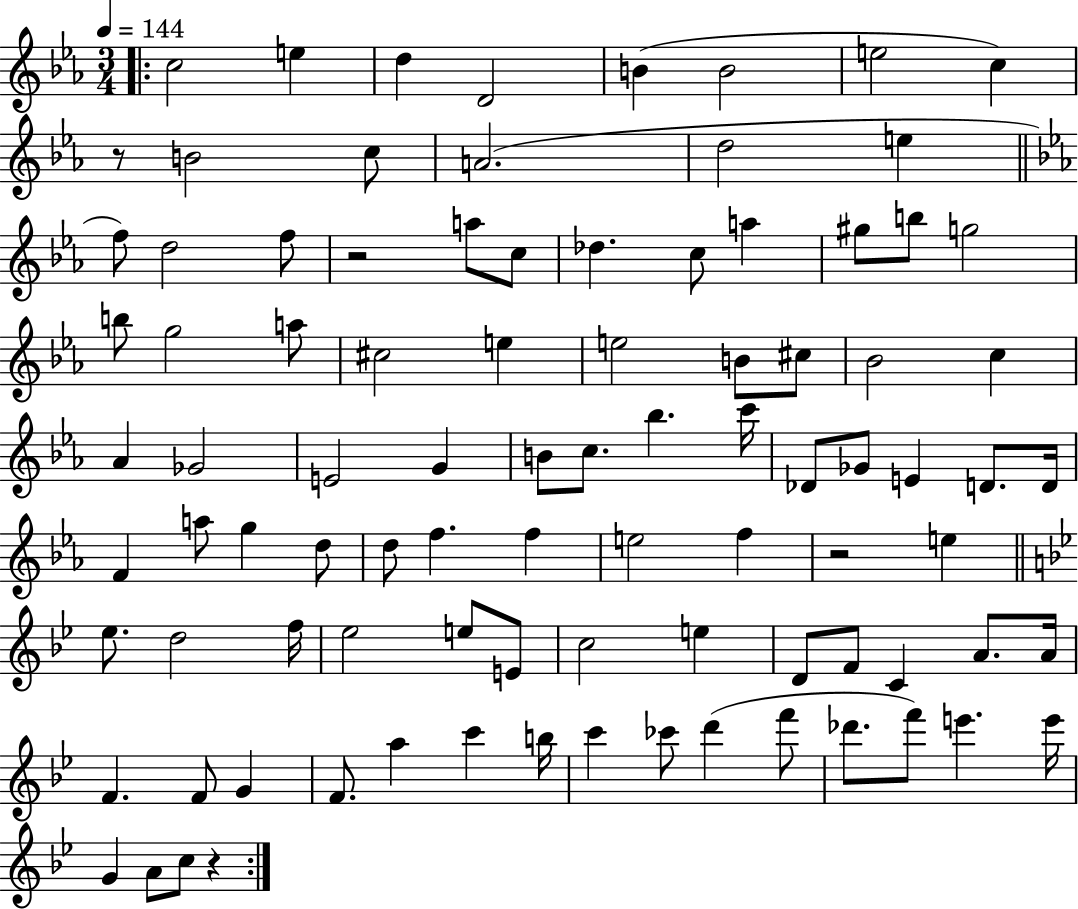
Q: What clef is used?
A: treble